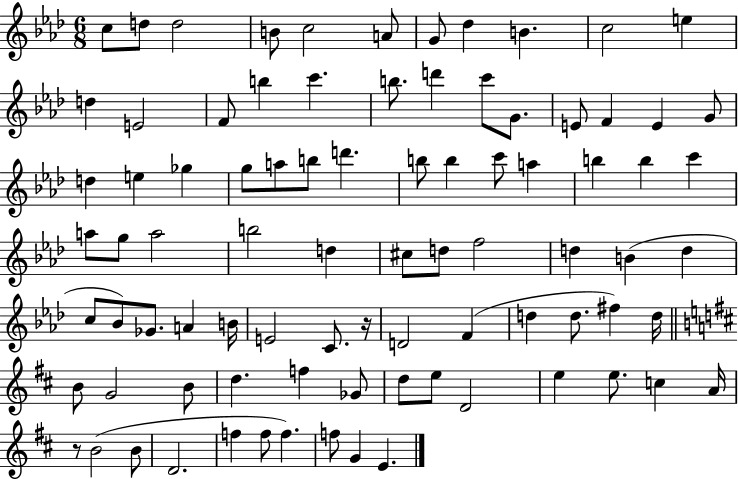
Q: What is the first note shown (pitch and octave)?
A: C5